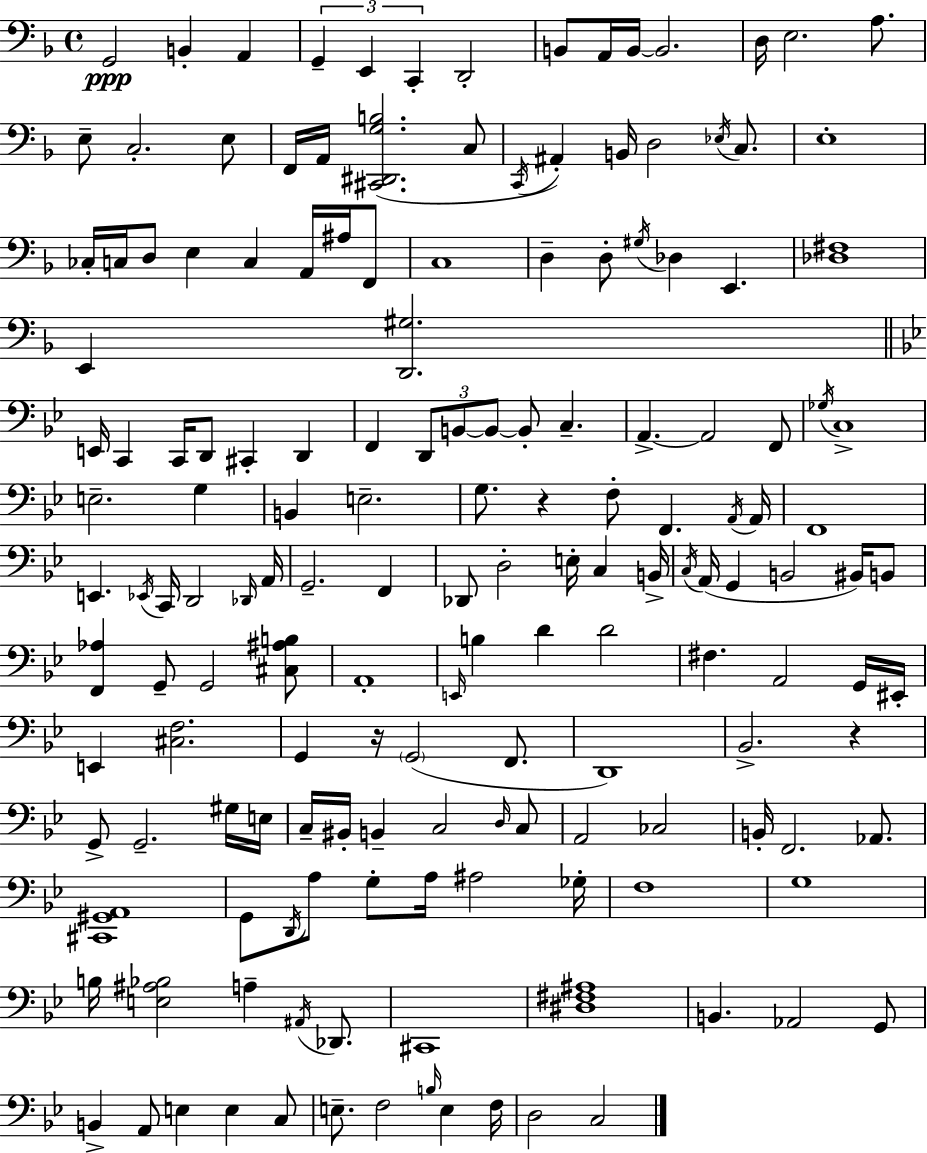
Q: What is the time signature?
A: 4/4